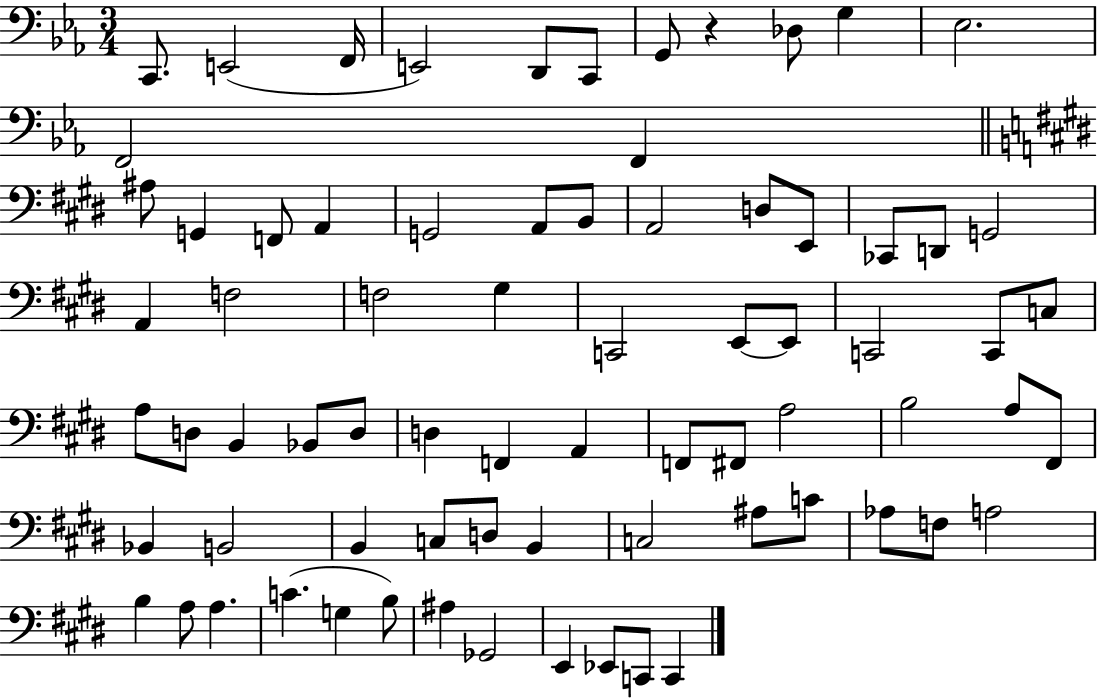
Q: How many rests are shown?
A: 1